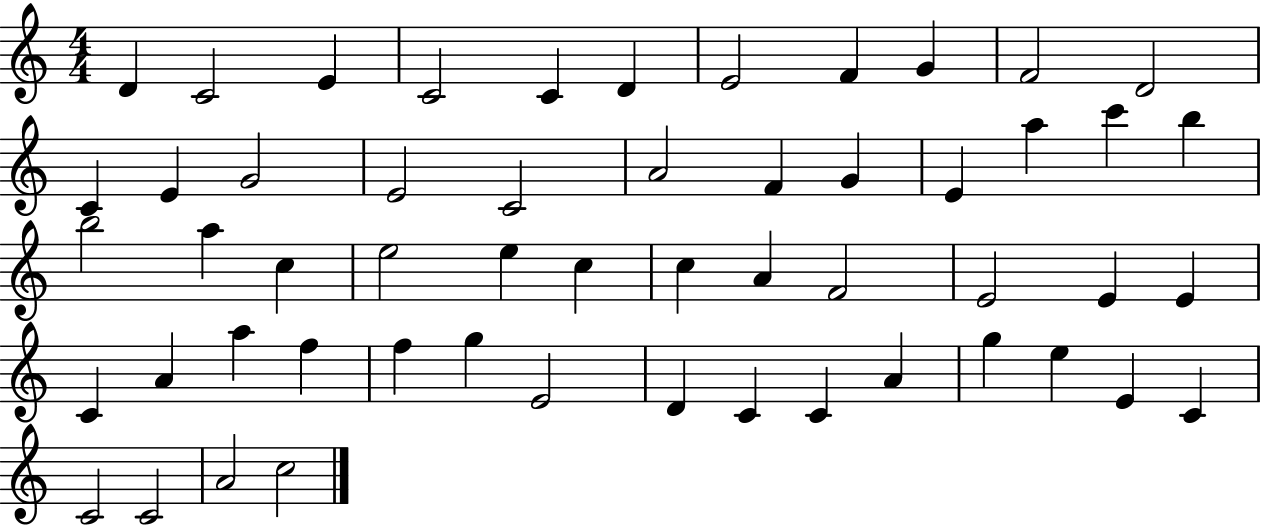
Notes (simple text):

D4/q C4/h E4/q C4/h C4/q D4/q E4/h F4/q G4/q F4/h D4/h C4/q E4/q G4/h E4/h C4/h A4/h F4/q G4/q E4/q A5/q C6/q B5/q B5/h A5/q C5/q E5/h E5/q C5/q C5/q A4/q F4/h E4/h E4/q E4/q C4/q A4/q A5/q F5/q F5/q G5/q E4/h D4/q C4/q C4/q A4/q G5/q E5/q E4/q C4/q C4/h C4/h A4/h C5/h